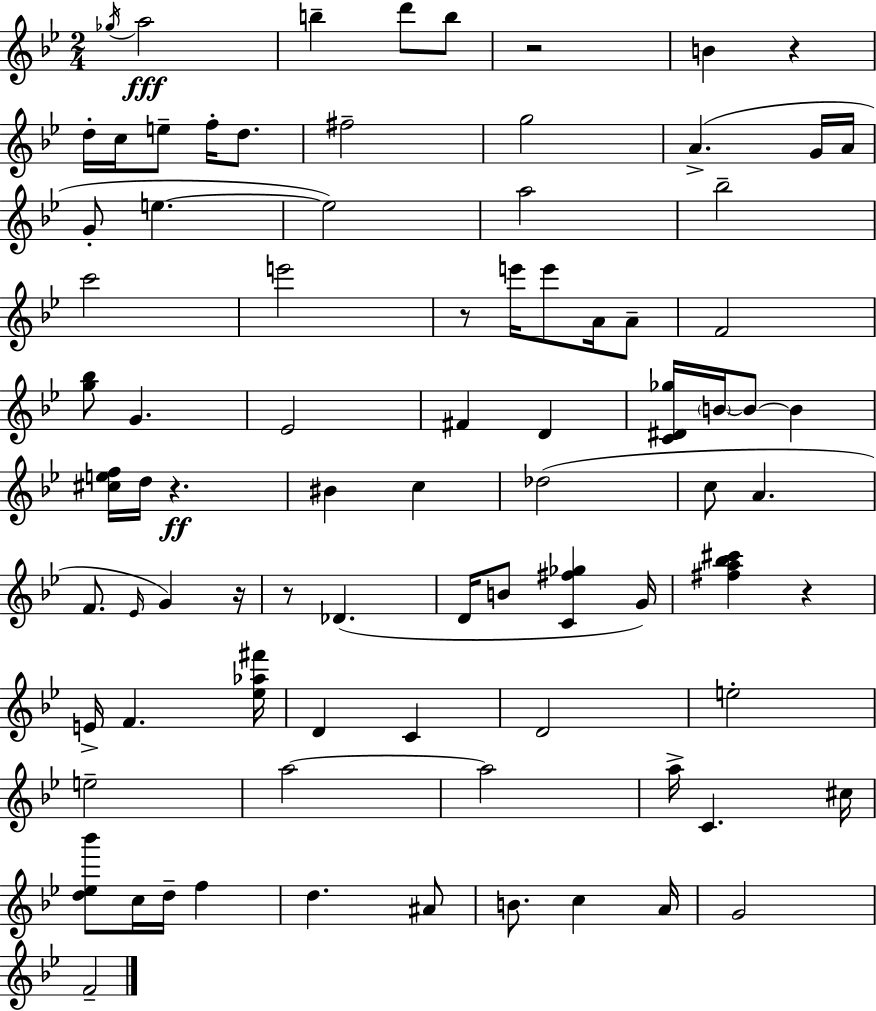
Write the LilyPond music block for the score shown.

{
  \clef treble
  \numericTimeSignature
  \time 2/4
  \key bes \major
  \acciaccatura { ges''16 }\fff a''2 | b''4-- d'''8 b''8 | r2 | b'4 r4 | \break d''16-. c''16 e''8-- f''16-. d''8. | fis''2-- | g''2 | a'4.->( g'16 a'16 | \break g'8-. e''4.~ | e''2) | a''2 | bes''2-- | \break c'''2 | e'''2 | r8 e'''16 e'''8 a'16 a'8-- | f'2 | \break <g'' bes''>8 g'4. | ees'2 | fis'4 d'4 | <c' dis' ges''>16 \parenthesize b'16~ b'8~ b'4 | \break <cis'' e'' f''>16 d''16 r4.\ff | bis'4 c''4 | des''2( | c''8 a'4. | \break f'8. \grace { ees'16 }) g'4 r16 | r8 des'4.( | d'16 b'8 <c' fis'' ges''>4 g'16) | <fis'' a'' bes'' cis'''>4 r4 | \break e'16-> f'4. <ees'' aes'' fis'''>16 | d'4 c'4 | d'2 | e''2-. | \break e''2-- | a''2~ | a''2 | a''16-> c'4. cis''16 | \break <d'' ees'' bes'''>8 c''16 d''16-- f''4 | d''4. ais'8 | b'8. c''4 a'16 | g'2 | \break f'2-- | \bar "|."
}